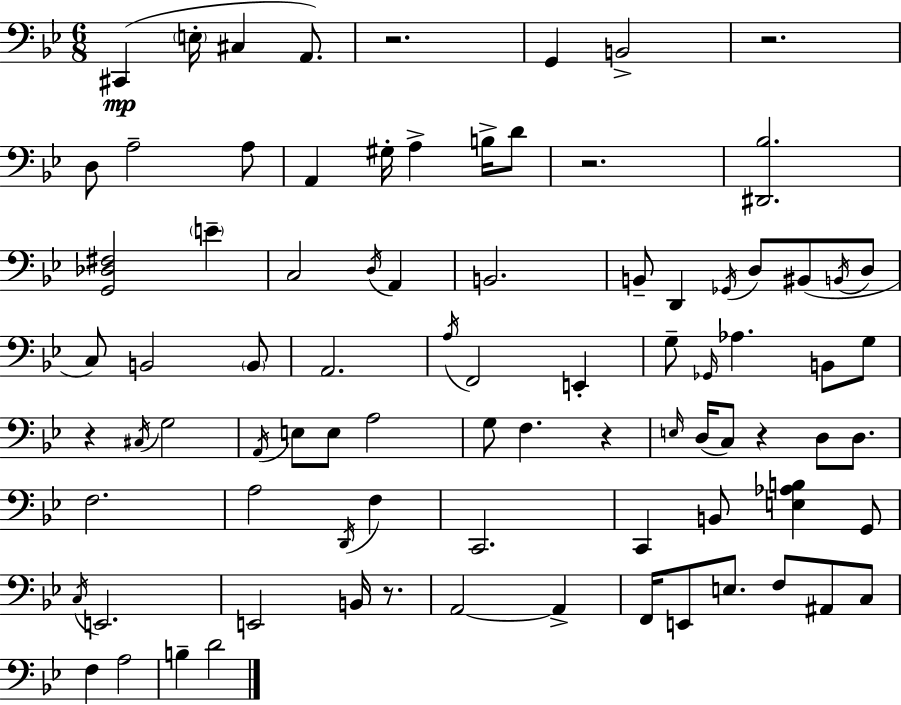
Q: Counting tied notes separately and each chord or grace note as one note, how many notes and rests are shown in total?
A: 85